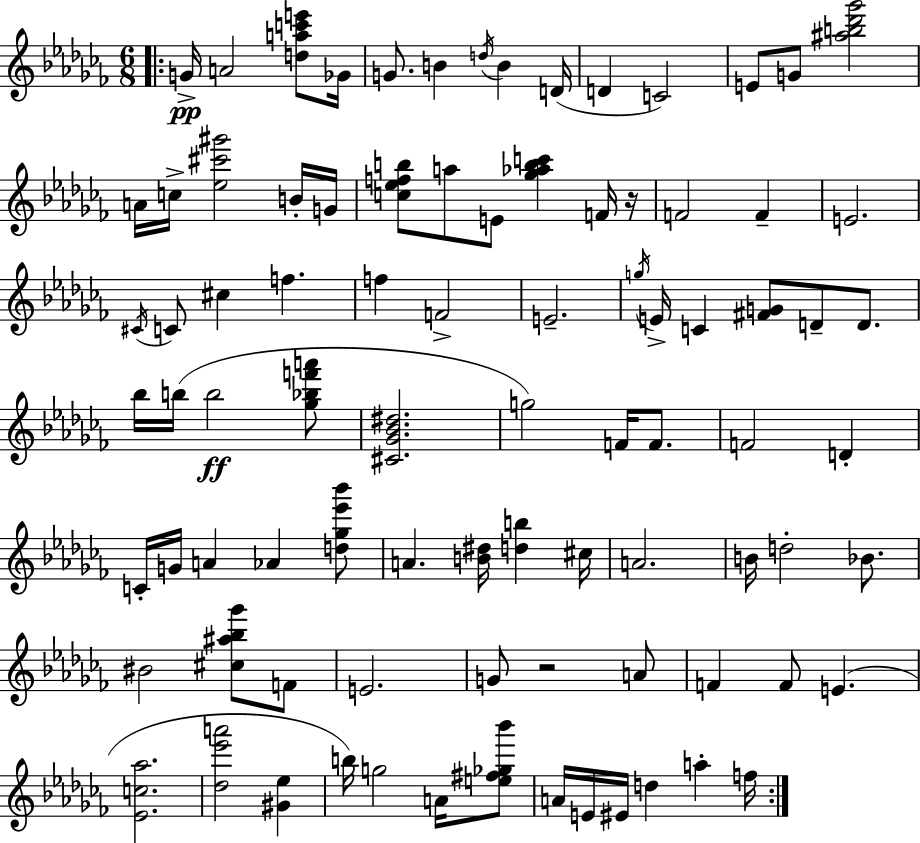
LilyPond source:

{
  \clef treble
  \numericTimeSignature
  \time 6/8
  \key aes \minor
  \repeat volta 2 { \bar ".|:" g'16->\pp a'2 <d'' a'' c''' e'''>8 ges'16 | g'8. b'4 \acciaccatura { d''16 } b'4 d'16( | d'4 c'2) | e'8 g'8 <ais'' b'' des''' ges'''>2 | \break a'16 c''16-> <ees'' cis''' gis'''>2 b'16-. g'16 | <c'' ees'' f'' b''>8 a''8 e'8 <ges'' aes'' b'' c'''>4 f'16 r16 | f'2 f'4-- | e'2. | \break \acciaccatura { cis'16 } c'8 cis''4 f''4. | f''4 f'2-> | e'2.-- | \acciaccatura { g''16 } e'16-> c'4 <fis' g'>8 d'8-- d'8. | \break bes''16 b''16( b''2\ff <ges'' bes'' f''' a'''>8 | <cis' ges' bes' dis''>2. | g''2) f'16 f'8. | f'2 d'4-. | \break c'16-. g'16 a'4 aes'4 <d'' ges'' ees''' bes'''>8 | a'4. <b' dis''>16 <d'' b''>4 cis''16 | a'2. | b'16 d''2-. bes'8. | \break bis'2 <cis'' ais'' bes'' ges'''>8 f'8 | e'2. | g'8 r2 a'8 | f'4 f'8 e'4.( | \break <ees' c'' aes''>2. | <des'' ees''' a'''>2 <gis' ees''>4 | b''16) g''2 a'16 <e'' fis'' ges'' bes'''>8 | a'16 e'16 eis'16 d''4 a''4-. f''16 | \break }
}